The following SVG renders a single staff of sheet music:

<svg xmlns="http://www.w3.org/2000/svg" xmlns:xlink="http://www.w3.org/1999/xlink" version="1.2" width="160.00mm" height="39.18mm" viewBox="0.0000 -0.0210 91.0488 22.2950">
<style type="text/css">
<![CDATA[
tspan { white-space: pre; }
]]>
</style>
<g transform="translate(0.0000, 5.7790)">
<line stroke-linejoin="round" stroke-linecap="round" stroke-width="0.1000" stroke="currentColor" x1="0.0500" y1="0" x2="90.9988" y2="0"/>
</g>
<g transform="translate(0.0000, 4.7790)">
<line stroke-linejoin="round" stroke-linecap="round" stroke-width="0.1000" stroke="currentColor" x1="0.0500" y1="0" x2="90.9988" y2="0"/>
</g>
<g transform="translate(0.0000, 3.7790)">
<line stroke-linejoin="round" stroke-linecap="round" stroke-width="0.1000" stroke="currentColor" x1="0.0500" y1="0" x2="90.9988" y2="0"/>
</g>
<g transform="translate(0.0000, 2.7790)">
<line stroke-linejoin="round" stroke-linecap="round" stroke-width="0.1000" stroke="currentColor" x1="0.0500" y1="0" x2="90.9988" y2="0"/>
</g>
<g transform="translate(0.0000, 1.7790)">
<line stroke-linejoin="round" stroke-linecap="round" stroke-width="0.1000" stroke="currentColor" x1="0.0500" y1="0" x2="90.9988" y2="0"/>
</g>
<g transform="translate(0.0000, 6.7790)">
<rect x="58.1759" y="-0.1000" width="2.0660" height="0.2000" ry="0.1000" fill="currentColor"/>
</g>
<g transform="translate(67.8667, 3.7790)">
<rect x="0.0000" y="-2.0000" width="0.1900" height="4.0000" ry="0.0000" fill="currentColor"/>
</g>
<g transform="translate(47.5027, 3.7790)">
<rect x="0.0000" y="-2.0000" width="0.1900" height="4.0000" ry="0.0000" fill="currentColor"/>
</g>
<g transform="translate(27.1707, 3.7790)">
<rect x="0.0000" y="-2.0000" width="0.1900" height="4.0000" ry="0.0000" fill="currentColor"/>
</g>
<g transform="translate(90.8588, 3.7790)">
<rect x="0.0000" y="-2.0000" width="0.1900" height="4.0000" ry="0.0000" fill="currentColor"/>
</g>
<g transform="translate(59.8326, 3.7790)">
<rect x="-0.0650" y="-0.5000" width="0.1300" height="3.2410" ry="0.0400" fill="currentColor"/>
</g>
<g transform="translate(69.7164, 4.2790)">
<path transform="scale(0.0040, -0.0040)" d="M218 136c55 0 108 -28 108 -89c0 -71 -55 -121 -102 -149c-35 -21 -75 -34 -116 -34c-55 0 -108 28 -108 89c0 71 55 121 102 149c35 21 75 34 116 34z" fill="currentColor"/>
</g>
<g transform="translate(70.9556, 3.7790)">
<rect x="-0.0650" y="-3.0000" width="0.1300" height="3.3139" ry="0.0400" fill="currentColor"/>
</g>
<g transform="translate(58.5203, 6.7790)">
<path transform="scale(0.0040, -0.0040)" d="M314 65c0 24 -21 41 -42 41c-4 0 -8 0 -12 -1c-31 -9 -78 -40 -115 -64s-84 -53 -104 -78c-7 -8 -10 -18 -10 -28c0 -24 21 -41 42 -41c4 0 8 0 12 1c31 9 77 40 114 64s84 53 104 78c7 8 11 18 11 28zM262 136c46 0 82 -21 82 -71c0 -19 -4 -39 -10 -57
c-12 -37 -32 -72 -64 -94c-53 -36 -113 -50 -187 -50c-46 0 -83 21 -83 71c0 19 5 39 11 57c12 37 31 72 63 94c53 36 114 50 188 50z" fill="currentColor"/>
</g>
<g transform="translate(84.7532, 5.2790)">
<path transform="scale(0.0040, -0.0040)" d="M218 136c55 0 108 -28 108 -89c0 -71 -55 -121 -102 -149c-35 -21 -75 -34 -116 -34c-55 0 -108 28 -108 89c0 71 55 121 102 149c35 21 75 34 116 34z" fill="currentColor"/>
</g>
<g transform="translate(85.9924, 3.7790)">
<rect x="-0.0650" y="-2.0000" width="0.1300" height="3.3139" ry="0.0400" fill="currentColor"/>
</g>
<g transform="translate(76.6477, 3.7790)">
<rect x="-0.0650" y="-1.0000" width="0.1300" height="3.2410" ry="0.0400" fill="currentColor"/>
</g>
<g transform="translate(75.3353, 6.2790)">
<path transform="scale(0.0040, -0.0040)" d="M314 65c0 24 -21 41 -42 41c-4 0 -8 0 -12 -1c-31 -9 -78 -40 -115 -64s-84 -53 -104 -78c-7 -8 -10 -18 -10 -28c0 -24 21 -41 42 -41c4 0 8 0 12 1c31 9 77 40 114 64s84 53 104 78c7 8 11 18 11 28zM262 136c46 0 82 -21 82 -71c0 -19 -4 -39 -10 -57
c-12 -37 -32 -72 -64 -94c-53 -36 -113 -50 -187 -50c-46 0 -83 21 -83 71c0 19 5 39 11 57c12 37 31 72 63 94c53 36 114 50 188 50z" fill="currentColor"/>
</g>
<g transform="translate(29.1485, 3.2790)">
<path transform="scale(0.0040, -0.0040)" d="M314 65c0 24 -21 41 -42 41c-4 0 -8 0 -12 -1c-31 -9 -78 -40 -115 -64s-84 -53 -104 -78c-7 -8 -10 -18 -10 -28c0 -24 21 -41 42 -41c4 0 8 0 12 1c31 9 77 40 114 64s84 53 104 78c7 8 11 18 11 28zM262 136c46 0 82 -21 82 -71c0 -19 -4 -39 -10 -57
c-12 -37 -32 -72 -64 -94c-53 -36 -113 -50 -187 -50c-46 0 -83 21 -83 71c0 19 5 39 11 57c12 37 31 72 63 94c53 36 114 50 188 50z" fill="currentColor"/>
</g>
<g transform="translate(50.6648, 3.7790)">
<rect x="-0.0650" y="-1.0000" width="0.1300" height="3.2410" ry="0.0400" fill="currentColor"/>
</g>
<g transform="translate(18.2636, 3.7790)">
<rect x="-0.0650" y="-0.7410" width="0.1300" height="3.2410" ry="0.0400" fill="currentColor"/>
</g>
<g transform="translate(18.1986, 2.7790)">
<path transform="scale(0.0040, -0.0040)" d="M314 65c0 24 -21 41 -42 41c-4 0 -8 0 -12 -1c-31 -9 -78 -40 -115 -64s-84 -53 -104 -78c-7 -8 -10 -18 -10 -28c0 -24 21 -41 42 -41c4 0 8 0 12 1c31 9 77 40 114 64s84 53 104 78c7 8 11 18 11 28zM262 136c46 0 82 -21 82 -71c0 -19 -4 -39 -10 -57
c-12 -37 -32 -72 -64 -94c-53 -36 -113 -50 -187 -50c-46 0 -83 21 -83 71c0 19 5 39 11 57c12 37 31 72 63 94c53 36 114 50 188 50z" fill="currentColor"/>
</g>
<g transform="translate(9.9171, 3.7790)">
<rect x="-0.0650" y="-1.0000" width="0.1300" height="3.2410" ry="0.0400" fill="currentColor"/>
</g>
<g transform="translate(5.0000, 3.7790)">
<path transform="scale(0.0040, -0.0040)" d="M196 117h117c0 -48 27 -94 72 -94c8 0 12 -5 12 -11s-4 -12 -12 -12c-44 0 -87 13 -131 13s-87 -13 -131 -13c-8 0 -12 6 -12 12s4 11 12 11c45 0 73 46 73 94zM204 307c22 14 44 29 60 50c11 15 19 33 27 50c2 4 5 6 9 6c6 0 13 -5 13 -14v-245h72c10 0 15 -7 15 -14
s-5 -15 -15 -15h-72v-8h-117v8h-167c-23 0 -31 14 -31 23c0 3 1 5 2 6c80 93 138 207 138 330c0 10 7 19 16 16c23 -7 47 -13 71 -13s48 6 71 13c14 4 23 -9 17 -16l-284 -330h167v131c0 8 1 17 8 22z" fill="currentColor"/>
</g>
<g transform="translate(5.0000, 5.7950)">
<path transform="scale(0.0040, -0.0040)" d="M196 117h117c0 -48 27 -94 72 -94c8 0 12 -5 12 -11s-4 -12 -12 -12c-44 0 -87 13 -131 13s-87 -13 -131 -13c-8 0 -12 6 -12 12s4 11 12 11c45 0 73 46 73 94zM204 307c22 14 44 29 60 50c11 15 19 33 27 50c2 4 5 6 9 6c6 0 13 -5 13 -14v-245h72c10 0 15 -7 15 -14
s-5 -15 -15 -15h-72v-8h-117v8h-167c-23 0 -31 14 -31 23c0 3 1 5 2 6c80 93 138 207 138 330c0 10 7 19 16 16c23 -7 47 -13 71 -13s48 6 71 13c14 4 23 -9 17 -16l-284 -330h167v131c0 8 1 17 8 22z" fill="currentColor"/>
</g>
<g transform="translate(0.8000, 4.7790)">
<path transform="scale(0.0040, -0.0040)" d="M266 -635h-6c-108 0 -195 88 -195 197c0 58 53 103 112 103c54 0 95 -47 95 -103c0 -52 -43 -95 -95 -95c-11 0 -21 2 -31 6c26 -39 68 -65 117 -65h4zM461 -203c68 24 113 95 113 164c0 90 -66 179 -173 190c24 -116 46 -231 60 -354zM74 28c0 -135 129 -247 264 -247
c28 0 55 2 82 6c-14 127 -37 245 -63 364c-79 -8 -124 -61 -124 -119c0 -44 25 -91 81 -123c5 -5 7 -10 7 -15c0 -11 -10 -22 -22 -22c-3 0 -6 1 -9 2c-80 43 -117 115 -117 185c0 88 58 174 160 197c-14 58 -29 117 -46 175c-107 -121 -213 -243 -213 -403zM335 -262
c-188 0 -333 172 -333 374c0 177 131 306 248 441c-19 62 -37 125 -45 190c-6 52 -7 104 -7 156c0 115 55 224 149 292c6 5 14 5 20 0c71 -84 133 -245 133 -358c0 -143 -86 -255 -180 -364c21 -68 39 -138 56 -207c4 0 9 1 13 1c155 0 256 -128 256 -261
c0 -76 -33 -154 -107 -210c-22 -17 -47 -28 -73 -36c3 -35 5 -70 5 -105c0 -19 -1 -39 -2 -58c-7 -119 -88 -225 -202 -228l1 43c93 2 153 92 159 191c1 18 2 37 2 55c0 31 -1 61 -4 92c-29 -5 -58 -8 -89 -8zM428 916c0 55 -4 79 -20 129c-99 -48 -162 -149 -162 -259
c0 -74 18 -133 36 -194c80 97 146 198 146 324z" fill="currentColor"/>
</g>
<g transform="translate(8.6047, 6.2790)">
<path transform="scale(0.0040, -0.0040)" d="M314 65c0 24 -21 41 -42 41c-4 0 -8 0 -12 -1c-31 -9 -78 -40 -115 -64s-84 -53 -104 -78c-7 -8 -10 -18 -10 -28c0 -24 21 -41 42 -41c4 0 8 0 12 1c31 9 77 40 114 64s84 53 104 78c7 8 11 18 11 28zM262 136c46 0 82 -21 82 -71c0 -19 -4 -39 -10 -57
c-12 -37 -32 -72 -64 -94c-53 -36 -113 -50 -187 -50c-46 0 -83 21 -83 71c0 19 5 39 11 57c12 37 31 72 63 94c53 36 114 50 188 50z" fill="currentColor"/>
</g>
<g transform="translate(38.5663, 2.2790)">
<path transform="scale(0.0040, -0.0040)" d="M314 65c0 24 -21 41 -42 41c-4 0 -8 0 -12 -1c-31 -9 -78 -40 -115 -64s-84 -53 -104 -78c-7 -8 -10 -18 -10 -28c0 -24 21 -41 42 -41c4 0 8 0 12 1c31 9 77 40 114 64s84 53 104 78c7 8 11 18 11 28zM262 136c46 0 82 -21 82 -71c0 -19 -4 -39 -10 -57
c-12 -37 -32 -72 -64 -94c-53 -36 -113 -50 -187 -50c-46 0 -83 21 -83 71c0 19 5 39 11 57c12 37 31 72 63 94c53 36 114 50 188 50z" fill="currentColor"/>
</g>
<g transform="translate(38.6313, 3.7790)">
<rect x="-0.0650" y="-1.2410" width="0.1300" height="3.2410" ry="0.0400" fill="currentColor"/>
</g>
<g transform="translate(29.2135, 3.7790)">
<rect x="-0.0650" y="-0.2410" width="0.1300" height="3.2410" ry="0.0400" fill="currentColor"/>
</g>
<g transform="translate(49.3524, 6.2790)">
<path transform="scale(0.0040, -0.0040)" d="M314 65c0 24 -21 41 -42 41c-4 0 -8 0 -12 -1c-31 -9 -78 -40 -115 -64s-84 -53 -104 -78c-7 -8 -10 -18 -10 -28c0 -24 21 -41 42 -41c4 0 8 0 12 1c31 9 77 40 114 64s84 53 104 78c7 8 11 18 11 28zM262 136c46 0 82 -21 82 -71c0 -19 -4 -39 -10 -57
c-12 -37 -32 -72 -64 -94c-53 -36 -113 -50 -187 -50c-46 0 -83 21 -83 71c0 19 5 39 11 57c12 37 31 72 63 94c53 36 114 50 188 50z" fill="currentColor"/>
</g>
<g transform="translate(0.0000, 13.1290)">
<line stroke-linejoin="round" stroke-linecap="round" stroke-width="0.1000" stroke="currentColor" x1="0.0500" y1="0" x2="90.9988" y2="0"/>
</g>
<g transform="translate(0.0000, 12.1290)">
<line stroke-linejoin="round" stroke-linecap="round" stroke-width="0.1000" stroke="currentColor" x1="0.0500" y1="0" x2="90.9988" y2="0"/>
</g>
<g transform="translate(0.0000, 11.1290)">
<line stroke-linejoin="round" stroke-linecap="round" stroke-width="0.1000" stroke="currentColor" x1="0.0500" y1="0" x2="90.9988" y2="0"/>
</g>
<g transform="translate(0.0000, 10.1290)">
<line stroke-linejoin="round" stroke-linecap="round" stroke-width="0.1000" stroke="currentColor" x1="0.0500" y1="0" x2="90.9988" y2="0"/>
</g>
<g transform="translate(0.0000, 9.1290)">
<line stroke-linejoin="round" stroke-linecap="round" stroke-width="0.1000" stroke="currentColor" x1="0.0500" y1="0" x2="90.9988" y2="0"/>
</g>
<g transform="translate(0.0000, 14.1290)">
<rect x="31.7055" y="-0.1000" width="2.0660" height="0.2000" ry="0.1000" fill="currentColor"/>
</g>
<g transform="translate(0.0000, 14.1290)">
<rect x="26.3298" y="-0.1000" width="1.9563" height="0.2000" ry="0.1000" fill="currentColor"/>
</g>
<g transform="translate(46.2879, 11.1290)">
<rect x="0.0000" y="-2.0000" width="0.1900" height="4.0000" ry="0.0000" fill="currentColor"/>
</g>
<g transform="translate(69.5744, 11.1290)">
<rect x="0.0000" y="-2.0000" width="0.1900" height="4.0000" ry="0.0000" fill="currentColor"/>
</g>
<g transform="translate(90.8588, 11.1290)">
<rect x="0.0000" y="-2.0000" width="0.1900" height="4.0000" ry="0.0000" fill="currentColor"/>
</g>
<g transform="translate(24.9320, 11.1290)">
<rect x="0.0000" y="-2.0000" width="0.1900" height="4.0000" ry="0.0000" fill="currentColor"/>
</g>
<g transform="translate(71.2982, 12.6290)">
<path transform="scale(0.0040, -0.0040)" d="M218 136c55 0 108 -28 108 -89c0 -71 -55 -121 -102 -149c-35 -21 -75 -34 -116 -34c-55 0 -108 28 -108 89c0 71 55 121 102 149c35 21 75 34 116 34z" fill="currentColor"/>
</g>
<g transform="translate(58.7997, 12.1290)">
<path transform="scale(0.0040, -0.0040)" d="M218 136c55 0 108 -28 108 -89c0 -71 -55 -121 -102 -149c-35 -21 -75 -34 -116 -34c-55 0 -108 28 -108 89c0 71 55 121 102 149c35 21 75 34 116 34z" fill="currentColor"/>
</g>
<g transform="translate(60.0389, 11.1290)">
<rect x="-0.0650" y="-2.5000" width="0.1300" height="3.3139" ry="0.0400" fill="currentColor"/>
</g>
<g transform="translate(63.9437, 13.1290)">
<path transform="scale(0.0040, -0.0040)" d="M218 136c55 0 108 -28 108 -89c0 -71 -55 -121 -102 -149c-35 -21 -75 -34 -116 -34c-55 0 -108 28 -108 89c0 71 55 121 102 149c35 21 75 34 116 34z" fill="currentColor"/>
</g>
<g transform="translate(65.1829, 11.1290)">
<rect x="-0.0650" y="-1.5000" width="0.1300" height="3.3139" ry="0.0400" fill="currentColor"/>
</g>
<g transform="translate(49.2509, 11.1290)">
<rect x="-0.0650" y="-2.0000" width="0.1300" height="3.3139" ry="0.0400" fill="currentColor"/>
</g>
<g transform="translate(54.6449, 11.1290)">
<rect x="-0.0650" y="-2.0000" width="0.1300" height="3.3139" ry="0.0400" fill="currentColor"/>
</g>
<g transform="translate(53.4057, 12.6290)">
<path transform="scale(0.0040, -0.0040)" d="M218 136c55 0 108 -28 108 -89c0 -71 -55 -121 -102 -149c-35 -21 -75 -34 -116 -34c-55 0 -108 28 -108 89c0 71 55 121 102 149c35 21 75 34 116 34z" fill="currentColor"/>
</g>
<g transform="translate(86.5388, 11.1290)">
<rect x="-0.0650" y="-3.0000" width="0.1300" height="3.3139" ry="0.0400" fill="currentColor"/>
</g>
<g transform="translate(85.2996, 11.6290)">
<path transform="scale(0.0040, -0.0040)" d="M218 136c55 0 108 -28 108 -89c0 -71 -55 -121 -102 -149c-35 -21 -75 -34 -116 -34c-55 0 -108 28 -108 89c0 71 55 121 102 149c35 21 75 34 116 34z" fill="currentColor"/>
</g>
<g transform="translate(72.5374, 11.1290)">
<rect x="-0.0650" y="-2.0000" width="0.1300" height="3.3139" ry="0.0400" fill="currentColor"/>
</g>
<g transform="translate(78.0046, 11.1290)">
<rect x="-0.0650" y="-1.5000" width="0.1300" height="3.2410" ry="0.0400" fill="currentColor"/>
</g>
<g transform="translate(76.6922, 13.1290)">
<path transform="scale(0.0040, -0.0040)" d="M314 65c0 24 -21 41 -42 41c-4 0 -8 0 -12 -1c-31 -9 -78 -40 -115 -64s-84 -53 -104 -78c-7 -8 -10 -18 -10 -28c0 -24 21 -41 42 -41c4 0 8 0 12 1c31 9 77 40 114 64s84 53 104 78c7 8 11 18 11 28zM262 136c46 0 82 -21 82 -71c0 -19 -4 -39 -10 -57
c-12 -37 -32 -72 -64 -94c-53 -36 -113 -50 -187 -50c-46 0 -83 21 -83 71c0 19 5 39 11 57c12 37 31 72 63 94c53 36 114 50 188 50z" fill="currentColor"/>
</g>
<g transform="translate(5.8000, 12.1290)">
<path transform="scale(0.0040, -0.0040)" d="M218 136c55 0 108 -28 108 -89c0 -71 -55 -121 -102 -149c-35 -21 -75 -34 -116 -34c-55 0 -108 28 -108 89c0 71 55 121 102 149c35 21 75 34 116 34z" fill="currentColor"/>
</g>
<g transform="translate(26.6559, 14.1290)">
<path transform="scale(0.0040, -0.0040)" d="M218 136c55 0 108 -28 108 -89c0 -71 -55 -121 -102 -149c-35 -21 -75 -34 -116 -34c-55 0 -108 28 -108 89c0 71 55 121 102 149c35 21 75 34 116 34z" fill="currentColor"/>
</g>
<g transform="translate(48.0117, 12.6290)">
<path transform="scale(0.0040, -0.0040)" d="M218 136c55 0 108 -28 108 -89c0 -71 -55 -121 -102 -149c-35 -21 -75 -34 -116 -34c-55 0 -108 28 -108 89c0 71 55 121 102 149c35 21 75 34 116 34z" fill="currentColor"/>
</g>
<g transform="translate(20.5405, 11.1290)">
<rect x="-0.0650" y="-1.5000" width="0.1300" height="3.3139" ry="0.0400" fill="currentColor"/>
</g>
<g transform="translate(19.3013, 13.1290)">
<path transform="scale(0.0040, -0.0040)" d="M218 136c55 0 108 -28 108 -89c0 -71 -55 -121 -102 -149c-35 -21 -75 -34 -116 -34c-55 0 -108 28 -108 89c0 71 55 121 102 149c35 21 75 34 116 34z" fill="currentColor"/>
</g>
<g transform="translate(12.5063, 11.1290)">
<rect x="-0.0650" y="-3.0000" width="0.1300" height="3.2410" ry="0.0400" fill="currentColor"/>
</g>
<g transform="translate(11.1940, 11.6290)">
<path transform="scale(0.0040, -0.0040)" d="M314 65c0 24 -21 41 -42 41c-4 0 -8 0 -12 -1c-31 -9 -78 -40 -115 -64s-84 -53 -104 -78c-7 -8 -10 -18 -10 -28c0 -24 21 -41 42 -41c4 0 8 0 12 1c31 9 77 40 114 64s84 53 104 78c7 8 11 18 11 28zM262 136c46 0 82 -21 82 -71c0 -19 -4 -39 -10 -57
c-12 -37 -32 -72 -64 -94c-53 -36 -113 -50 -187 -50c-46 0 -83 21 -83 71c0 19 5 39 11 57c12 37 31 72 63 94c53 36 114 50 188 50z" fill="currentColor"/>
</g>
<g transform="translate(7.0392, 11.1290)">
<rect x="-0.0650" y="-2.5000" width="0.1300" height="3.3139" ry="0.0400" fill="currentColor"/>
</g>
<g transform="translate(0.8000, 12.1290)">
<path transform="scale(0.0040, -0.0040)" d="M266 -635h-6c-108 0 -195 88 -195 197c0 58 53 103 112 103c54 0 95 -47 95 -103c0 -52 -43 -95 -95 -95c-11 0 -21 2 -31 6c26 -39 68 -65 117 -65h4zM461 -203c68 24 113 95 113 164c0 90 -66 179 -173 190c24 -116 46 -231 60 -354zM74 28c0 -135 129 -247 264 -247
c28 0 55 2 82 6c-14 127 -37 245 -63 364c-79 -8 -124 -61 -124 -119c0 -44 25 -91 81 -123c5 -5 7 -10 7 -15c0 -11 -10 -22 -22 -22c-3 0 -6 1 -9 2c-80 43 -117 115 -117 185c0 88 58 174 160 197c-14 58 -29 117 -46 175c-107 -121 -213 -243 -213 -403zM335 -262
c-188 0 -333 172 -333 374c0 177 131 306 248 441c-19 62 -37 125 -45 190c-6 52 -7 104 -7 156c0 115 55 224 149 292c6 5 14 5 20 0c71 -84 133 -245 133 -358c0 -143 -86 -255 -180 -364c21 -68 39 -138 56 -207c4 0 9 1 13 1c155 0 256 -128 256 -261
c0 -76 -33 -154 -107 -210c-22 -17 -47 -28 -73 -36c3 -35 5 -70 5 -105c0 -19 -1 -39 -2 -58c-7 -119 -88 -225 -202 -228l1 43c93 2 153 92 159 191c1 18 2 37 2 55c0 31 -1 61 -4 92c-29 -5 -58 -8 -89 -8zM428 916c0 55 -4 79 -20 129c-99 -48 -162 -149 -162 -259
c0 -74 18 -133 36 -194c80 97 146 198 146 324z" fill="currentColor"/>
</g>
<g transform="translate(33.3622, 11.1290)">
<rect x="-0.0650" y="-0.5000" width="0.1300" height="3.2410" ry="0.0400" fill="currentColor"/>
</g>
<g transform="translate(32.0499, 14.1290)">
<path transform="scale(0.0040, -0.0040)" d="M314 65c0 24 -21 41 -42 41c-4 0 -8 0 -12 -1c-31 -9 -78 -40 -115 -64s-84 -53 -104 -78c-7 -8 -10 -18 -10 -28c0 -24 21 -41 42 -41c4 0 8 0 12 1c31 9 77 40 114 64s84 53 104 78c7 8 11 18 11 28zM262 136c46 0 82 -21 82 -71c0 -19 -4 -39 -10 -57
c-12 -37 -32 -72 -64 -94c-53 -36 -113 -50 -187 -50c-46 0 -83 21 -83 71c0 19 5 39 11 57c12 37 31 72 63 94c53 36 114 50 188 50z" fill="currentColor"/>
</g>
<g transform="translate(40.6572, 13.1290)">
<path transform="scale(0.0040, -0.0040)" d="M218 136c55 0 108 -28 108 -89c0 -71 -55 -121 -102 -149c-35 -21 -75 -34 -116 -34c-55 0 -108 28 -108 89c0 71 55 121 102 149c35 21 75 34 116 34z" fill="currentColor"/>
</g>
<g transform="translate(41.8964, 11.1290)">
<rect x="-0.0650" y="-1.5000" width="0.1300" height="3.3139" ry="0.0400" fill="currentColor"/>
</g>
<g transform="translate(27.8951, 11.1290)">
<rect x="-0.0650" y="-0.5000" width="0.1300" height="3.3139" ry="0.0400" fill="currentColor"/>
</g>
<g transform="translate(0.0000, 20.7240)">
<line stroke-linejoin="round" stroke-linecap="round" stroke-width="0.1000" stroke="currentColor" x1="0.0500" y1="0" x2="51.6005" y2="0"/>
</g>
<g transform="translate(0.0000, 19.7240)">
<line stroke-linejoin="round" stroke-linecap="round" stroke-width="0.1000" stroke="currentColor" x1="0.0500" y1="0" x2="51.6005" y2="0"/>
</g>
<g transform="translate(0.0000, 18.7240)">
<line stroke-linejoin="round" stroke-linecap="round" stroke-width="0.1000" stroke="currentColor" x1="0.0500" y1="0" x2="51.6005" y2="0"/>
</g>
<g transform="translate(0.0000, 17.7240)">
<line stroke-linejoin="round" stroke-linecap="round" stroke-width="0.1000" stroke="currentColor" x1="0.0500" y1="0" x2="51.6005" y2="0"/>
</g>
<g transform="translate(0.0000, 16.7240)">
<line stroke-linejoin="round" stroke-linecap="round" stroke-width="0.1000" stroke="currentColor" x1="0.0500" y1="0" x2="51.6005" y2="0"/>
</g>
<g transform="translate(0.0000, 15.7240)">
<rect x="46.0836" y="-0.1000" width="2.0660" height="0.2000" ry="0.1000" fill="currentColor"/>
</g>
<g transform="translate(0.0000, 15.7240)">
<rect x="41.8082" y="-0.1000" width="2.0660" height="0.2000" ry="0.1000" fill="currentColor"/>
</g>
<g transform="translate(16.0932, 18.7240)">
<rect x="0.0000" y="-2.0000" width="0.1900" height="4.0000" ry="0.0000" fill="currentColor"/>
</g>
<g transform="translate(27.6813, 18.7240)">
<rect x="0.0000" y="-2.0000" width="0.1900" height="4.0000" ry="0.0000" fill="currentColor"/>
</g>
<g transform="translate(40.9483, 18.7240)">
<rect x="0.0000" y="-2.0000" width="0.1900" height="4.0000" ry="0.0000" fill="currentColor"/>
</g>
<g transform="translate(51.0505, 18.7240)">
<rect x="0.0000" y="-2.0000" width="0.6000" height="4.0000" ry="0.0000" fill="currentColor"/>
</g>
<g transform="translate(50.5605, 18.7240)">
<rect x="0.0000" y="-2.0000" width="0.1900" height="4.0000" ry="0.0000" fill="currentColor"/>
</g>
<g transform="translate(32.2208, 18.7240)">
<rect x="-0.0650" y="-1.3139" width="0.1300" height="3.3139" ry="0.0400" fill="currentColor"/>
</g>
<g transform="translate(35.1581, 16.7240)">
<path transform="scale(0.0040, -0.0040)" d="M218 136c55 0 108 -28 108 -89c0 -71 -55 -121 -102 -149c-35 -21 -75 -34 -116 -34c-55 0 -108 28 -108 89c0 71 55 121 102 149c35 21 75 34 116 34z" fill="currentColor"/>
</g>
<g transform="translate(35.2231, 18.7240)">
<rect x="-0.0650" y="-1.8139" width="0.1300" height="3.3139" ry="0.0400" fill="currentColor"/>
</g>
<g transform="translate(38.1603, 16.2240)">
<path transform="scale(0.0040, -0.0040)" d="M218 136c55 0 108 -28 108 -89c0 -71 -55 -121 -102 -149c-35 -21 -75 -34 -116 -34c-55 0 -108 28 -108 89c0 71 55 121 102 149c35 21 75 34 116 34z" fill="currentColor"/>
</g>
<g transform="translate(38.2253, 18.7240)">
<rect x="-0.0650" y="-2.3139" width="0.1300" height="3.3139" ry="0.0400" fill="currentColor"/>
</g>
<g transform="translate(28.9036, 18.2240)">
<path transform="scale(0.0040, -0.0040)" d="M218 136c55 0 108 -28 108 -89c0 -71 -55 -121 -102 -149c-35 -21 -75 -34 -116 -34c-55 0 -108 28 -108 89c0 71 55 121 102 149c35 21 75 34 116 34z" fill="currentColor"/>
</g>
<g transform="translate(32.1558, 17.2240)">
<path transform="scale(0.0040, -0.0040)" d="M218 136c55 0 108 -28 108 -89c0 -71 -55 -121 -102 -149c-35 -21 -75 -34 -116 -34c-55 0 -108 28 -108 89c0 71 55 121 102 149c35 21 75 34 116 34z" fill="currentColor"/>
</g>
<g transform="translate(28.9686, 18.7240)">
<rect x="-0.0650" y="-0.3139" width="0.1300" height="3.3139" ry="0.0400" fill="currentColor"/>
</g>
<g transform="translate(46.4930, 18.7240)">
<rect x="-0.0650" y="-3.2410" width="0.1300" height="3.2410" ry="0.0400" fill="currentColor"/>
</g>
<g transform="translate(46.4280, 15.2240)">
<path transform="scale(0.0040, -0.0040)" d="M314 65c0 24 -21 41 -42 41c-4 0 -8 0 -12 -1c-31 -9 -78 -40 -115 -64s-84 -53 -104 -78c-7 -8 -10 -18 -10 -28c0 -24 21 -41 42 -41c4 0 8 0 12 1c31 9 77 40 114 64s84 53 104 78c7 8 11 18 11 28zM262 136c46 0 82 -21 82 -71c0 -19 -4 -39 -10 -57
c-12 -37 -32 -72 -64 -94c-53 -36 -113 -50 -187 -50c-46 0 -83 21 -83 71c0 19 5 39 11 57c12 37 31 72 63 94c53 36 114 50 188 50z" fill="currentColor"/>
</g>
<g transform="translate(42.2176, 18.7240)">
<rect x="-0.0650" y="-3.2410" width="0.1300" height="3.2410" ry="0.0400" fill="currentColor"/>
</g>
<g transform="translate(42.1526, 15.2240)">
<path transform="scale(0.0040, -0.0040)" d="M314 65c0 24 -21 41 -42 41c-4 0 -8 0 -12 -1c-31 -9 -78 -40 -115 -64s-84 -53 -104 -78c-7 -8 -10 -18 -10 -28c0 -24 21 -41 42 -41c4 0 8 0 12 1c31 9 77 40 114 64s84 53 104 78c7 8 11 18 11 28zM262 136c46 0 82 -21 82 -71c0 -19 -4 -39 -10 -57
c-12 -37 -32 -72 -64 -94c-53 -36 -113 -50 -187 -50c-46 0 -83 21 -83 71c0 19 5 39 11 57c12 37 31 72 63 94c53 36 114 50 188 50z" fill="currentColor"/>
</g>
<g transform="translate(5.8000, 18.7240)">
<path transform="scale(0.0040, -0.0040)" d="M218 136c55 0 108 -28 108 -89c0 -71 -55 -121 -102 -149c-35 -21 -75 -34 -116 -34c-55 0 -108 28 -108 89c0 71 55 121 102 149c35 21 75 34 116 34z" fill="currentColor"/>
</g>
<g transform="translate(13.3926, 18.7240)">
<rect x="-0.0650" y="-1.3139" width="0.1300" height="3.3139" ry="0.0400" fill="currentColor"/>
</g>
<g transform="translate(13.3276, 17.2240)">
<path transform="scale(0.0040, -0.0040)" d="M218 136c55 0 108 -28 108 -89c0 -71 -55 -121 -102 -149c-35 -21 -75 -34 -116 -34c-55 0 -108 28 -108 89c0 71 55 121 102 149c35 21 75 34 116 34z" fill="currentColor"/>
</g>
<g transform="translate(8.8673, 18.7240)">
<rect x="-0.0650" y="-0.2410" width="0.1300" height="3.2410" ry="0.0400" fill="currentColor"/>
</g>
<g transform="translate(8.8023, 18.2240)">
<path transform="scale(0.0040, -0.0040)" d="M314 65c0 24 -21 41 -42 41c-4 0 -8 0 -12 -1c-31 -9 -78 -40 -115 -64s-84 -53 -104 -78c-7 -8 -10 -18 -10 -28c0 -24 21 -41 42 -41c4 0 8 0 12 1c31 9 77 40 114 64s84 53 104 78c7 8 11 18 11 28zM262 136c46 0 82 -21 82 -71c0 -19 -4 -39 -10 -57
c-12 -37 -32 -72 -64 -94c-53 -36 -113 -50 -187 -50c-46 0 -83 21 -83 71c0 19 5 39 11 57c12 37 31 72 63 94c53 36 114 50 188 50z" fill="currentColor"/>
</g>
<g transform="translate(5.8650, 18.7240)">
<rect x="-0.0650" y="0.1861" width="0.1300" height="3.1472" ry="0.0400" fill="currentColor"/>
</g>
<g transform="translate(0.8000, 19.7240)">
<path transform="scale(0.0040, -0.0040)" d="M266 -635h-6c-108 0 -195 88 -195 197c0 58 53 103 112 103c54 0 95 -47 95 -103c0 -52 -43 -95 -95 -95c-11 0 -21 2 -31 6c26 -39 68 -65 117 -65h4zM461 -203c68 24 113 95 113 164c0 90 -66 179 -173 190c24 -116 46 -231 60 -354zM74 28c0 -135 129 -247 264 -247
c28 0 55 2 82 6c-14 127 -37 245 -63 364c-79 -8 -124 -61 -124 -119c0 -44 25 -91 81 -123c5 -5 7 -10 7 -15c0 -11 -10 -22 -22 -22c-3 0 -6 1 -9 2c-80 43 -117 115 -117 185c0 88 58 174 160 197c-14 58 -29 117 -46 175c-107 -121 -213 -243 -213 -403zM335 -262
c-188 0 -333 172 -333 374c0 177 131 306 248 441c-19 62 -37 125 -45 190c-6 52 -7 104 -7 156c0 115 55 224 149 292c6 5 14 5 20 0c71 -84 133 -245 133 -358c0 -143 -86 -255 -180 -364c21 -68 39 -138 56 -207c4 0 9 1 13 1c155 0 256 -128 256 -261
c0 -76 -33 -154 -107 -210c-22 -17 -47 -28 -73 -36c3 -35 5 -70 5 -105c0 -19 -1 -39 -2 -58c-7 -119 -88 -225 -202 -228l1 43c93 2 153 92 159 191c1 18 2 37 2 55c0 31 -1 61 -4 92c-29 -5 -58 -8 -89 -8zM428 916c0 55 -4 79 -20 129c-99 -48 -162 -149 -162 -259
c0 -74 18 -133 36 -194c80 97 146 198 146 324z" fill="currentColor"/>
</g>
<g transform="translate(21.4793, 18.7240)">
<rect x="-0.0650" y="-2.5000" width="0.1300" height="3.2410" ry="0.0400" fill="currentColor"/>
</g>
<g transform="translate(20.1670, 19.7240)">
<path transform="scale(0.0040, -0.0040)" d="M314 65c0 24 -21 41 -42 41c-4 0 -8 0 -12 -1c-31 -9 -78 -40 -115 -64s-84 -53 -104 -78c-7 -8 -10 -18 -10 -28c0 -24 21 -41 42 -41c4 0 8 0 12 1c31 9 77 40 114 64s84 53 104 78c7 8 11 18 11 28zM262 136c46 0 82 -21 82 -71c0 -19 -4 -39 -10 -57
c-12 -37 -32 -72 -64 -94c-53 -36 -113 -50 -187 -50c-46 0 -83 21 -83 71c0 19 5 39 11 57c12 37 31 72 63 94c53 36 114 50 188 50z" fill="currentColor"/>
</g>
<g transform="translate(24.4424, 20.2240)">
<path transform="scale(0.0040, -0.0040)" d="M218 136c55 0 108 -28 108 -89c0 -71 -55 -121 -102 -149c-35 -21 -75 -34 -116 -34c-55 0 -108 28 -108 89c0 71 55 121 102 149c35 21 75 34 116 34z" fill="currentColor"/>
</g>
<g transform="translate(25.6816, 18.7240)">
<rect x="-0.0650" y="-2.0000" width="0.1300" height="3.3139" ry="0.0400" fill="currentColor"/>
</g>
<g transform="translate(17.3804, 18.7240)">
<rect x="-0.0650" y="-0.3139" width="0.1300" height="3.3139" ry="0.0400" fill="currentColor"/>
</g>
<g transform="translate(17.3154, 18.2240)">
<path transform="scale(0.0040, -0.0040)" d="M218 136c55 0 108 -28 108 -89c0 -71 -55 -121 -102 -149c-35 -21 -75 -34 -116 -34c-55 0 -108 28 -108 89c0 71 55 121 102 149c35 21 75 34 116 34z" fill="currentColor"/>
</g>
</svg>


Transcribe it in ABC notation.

X:1
T:
M:4/4
L:1/8
K:C
D4 d4 | c4 e4 | D4 C4 | A2 D4 F2 |
G2 A4 E2 | C2 C4 E2 | F2 F2 G2 E2 | F2 E4 A2 |
B2 c4 e2 | c2 G4 F2 | c2 e2 f2 g2 | b4 b4 |]